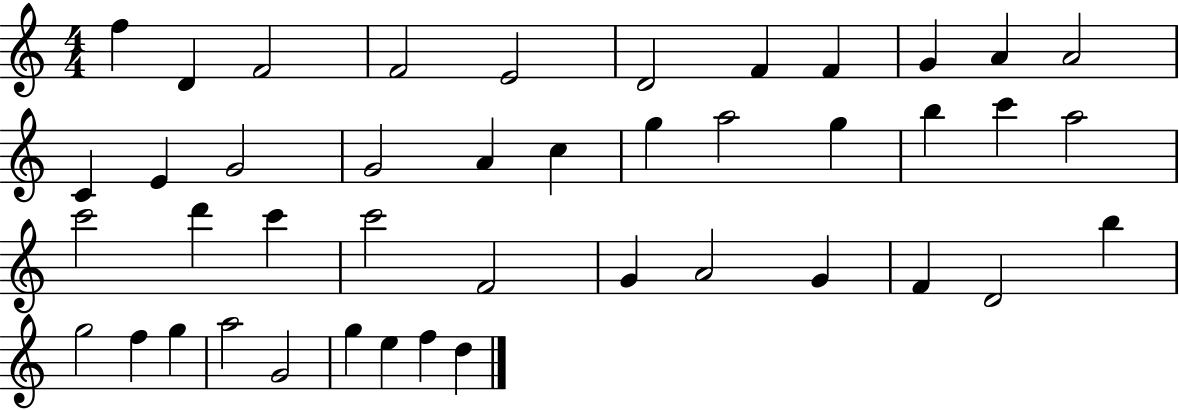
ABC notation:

X:1
T:
M:4/4
L:1/8
K:C
f2 D2 F4 | F4 E4 | D4 F2 F2 | G2 A2 A4 |
C2 E2 G4 | G4 A2 c2 | g2 a4 g2 | b2 c'2 a4 |
c'4 d'2 c'2 | c'4 F4 | G2 A4 G2 | F2 D4 b2 |
g4 f2 g2 | a4 G4 | g2 e2 f2 d2 |]